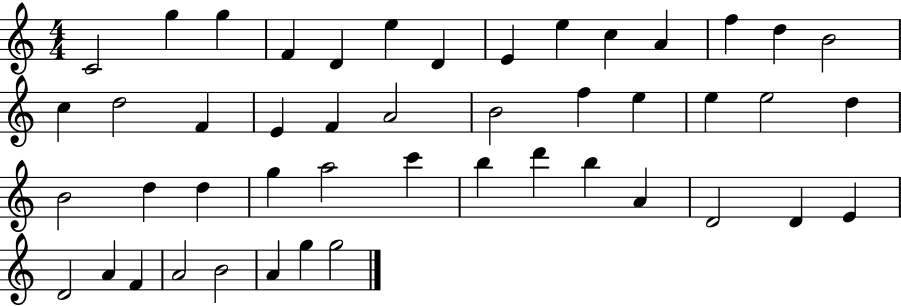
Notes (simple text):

C4/h G5/q G5/q F4/q D4/q E5/q D4/q E4/q E5/q C5/q A4/q F5/q D5/q B4/h C5/q D5/h F4/q E4/q F4/q A4/h B4/h F5/q E5/q E5/q E5/h D5/q B4/h D5/q D5/q G5/q A5/h C6/q B5/q D6/q B5/q A4/q D4/h D4/q E4/q D4/h A4/q F4/q A4/h B4/h A4/q G5/q G5/h